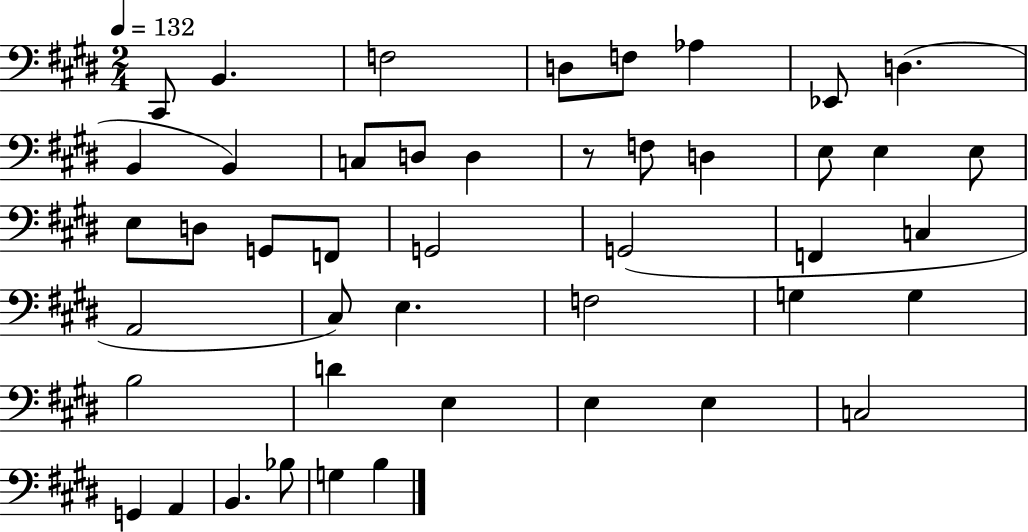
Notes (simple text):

C#2/e B2/q. F3/h D3/e F3/e Ab3/q Eb2/e D3/q. B2/q B2/q C3/e D3/e D3/q R/e F3/e D3/q E3/e E3/q E3/e E3/e D3/e G2/e F2/e G2/h G2/h F2/q C3/q A2/h C#3/e E3/q. F3/h G3/q G3/q B3/h D4/q E3/q E3/q E3/q C3/h G2/q A2/q B2/q. Bb3/e G3/q B3/q